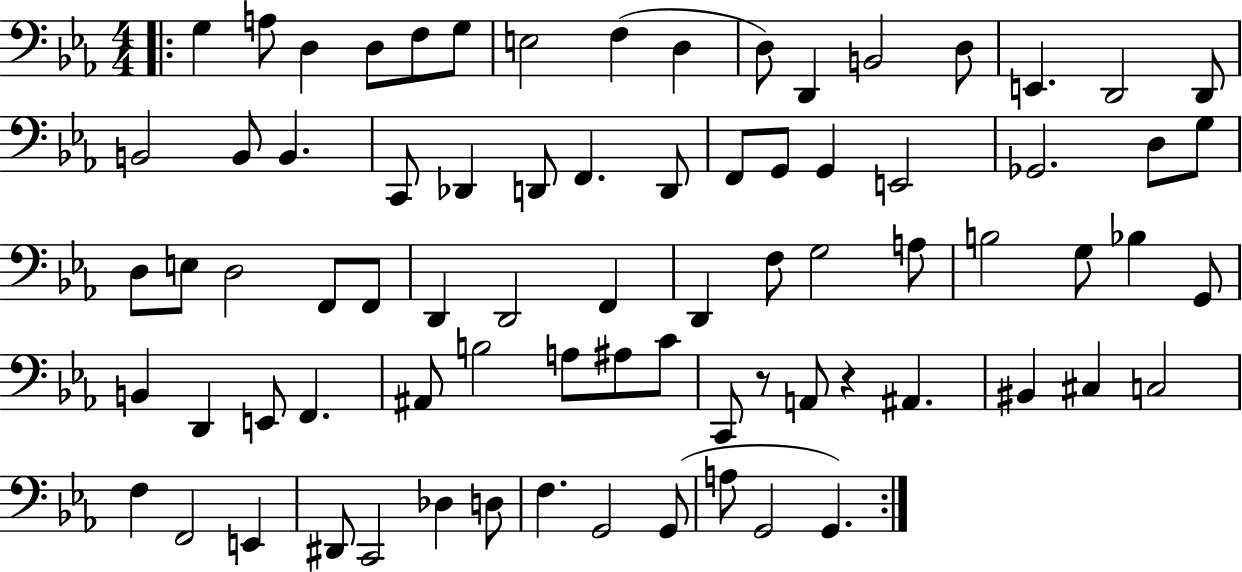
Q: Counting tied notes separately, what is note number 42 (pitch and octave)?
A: G3